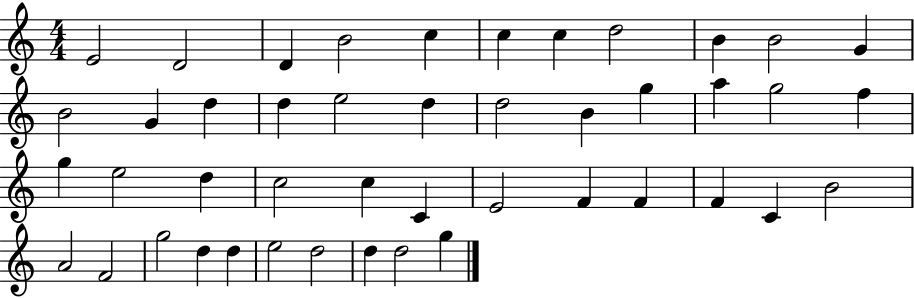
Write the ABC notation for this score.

X:1
T:
M:4/4
L:1/8
K:C
E4 D4 | D2 B4 c2 | c2 c2 d4 | B2 B4 G2 |
B4 G2 d2 | d2 e4 d2 | d4 B2 g2 | a2 g4 f2 |
g2 e4 d2 | c4 c2 C2 | E4 F2 F2 | F2 C2 B4 |
A4 F4 | g4 d2 d2 | e4 d4 | d2 d4 g2 |]